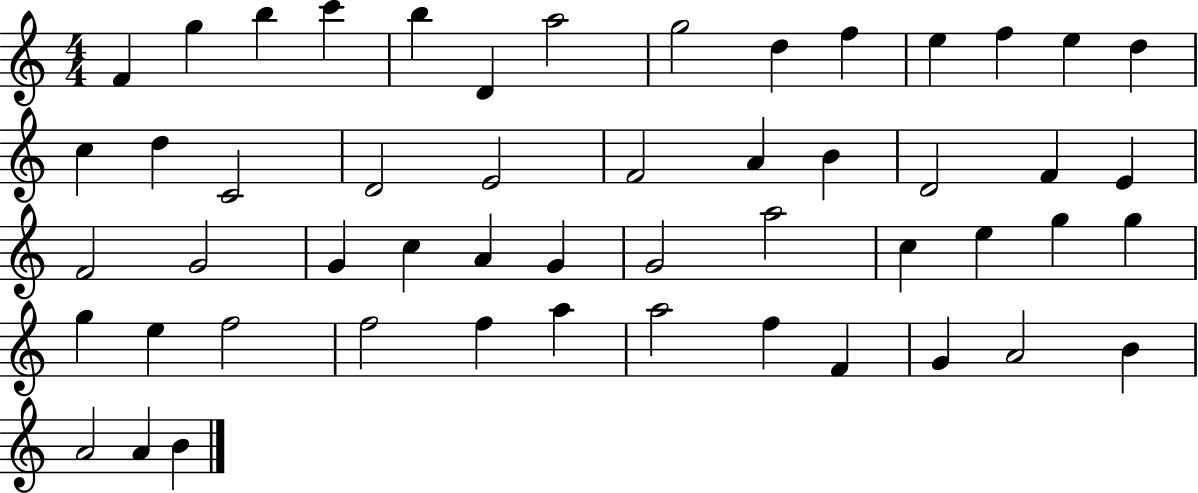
F4/q G5/q B5/q C6/q B5/q D4/q A5/h G5/h D5/q F5/q E5/q F5/q E5/q D5/q C5/q D5/q C4/h D4/h E4/h F4/h A4/q B4/q D4/h F4/q E4/q F4/h G4/h G4/q C5/q A4/q G4/q G4/h A5/h C5/q E5/q G5/q G5/q G5/q E5/q F5/h F5/h F5/q A5/q A5/h F5/q F4/q G4/q A4/h B4/q A4/h A4/q B4/q